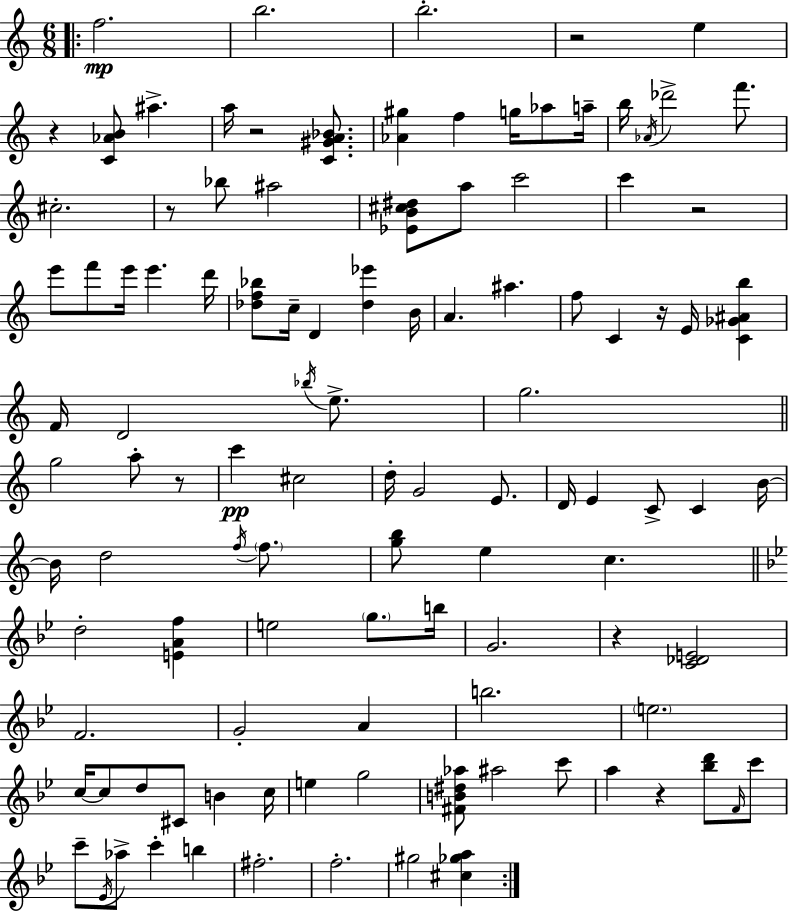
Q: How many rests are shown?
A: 9